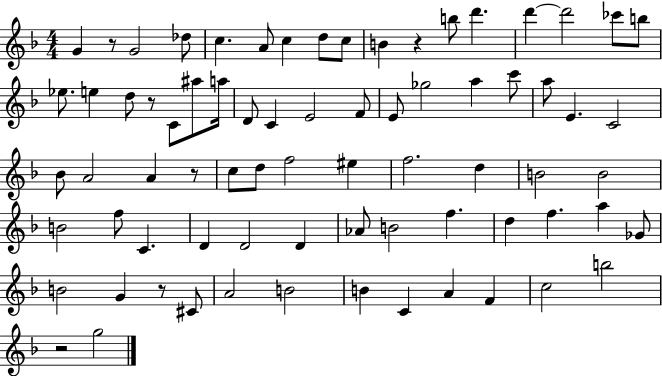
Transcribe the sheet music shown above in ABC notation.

X:1
T:
M:4/4
L:1/8
K:F
G2 z G4 _d | c3 A c2 d c | =B2 z2 =b d'3 | d'2- d'4 _c' =b |
_e3/2 =e2 d z C ^a =a/2 | D C2 E4 F | E _g4 a2 c' | a E3 C4 |
B A4 A2 z | c d f4 ^e2 | f6 d2 | =B4 =B4 |
=B4 f C3 | D2 D4 D2 | _A =B4 f3 | d2 f3 a2 _G |
=B4 G2 z ^C | A4 =B4 | =B2 C2 A2 F2 | c4 =b4 |
z4 g4 |]